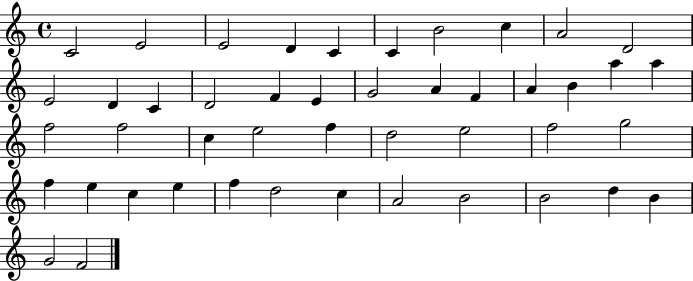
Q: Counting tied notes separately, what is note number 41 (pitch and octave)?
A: B4